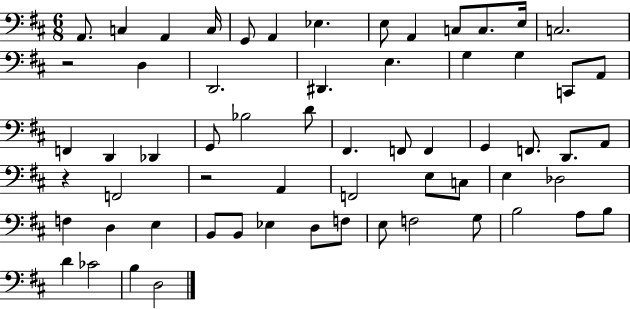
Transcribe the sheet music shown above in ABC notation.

X:1
T:
M:6/8
L:1/8
K:D clef=bass
A,,3/2 =C,2 A,,2 =C,/2 | G,, A,,2 _E,3 | E, A,,2 =C, =C,3/2 E,/2 | =C,6 |
z4 D,2 | D,,6 | ^D,,3 E,3 | G,2 G,2 =C,, A,, |
=F,,2 D,,2 _D,,2 | G,, _B,4 D | F,,3 =F,, =F,,2 | G,,2 =F,,3/2 D,,3/2 A,, |
z2 =F,,4 | z4 A,,2 | =F,,4 E, =C, | E,2 _D,4 |
=F,2 D,2 E,2 | B,, B,, _E,2 D, =F, | E, =F,4 G, | B,4 A, B, |
D2 _C4 | B,2 D,4 |]